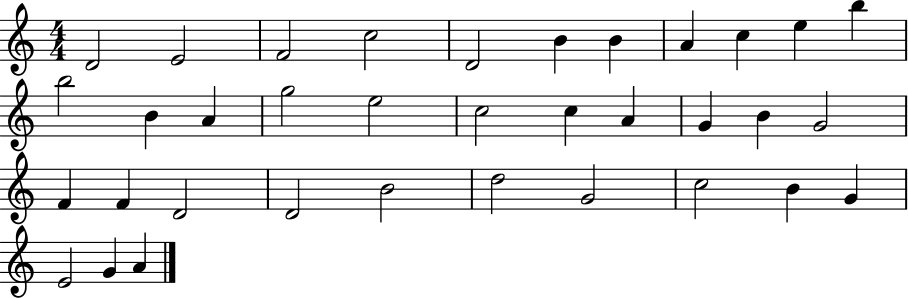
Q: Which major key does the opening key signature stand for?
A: C major